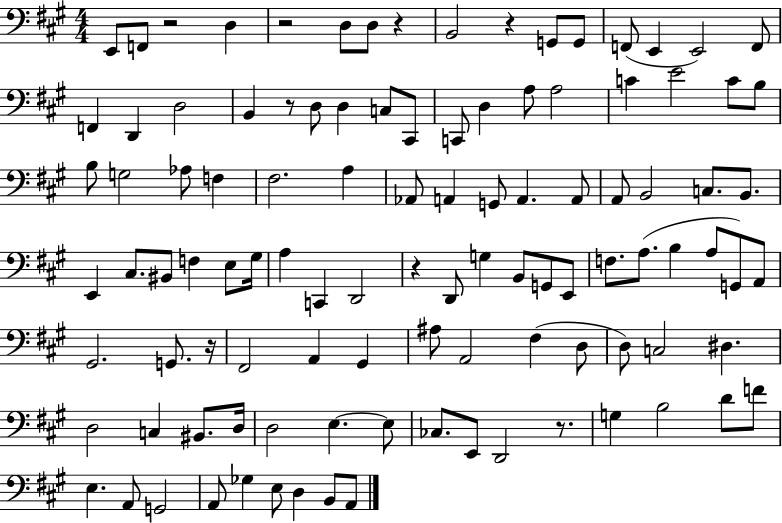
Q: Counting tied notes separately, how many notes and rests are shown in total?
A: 106